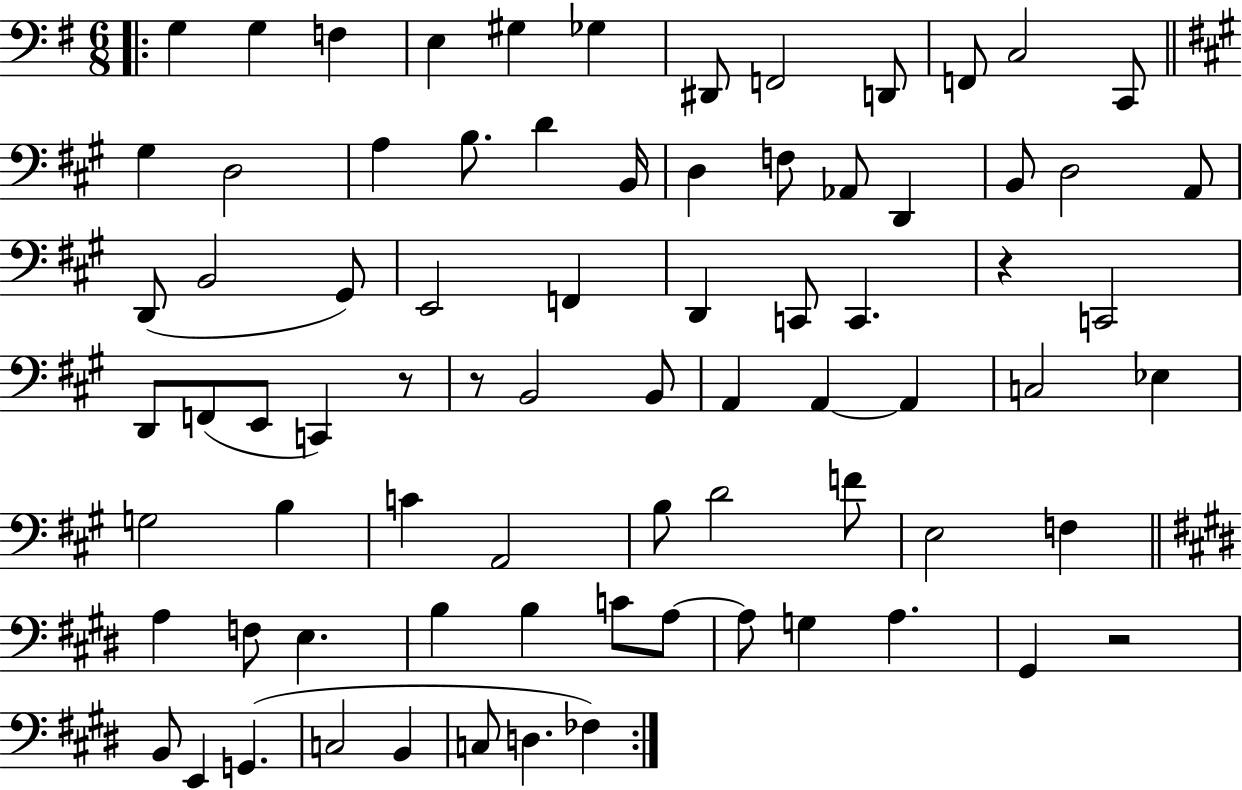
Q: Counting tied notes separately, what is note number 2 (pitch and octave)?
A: G3